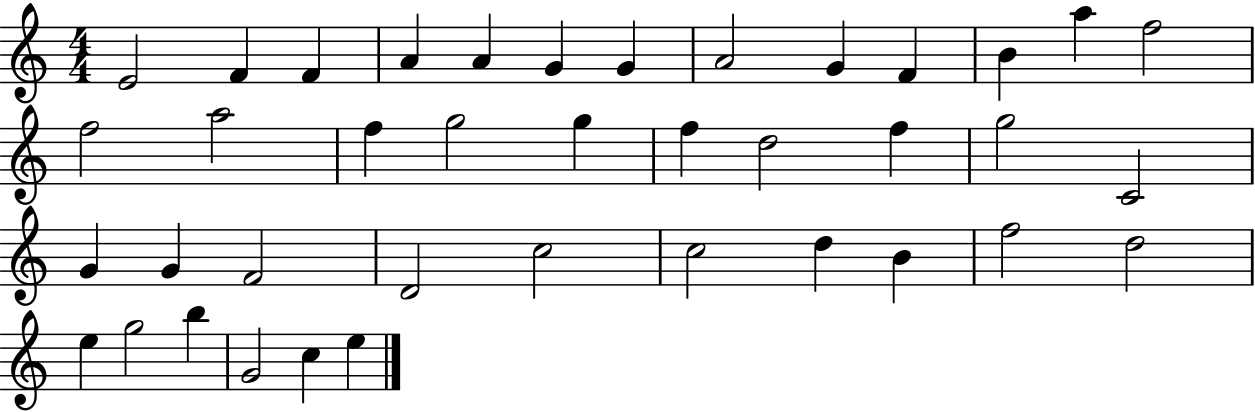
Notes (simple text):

E4/h F4/q F4/q A4/q A4/q G4/q G4/q A4/h G4/q F4/q B4/q A5/q F5/h F5/h A5/h F5/q G5/h G5/q F5/q D5/h F5/q G5/h C4/h G4/q G4/q F4/h D4/h C5/h C5/h D5/q B4/q F5/h D5/h E5/q G5/h B5/q G4/h C5/q E5/q